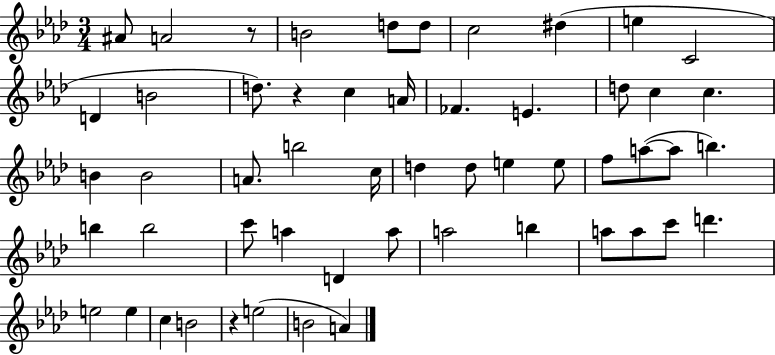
A#4/e A4/h R/e B4/h D5/e D5/e C5/h D#5/q E5/q C4/h D4/q B4/h D5/e. R/q C5/q A4/s Fb4/q. E4/q. D5/e C5/q C5/q. B4/q B4/h A4/e. B5/h C5/s D5/q D5/e E5/q E5/e F5/e A5/e A5/e B5/q. B5/q B5/h C6/e A5/q D4/q A5/e A5/h B5/q A5/e A5/e C6/e D6/q. E5/h E5/q C5/q B4/h R/q E5/h B4/h A4/q